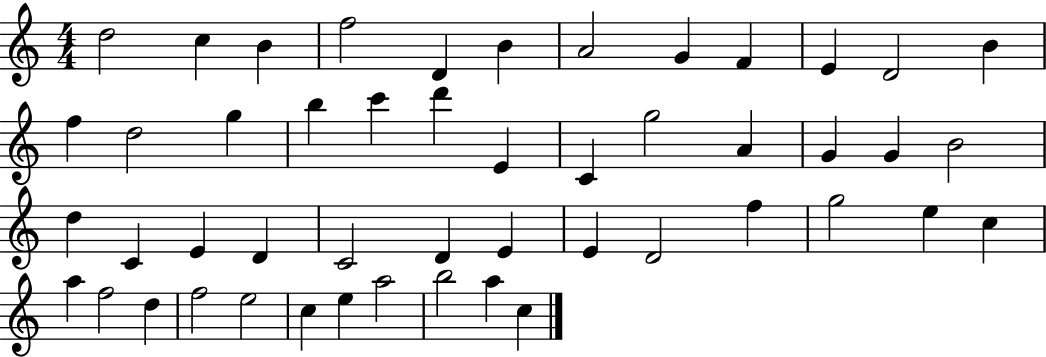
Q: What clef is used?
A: treble